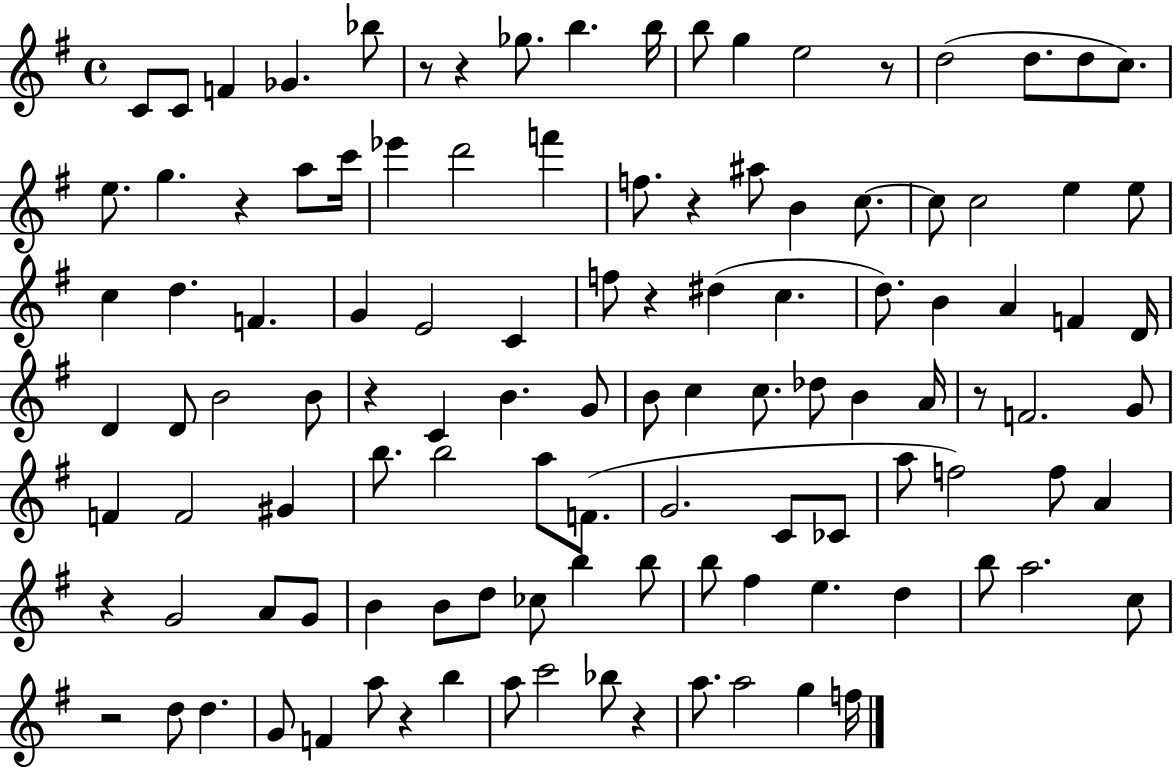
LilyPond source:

{
  \clef treble
  \time 4/4
  \defaultTimeSignature
  \key g \major
  c'8 c'8 f'4 ges'4. bes''8 | r8 r4 ges''8. b''4. b''16 | b''8 g''4 e''2 r8 | d''2( d''8. d''8 c''8.) | \break e''8. g''4. r4 a''8 c'''16 | ees'''4 d'''2 f'''4 | f''8. r4 ais''8 b'4 c''8.~ | c''8 c''2 e''4 e''8 | \break c''4 d''4. f'4. | g'4 e'2 c'4 | f''8 r4 dis''4( c''4. | d''8.) b'4 a'4 f'4 d'16 | \break d'4 d'8 b'2 b'8 | r4 c'4 b'4. g'8 | b'8 c''4 c''8. des''8 b'4 a'16 | r8 f'2. g'8 | \break f'4 f'2 gis'4 | b''8. b''2 a''8 f'8.( | g'2. c'8 ces'8 | a''8 f''2) f''8 a'4 | \break r4 g'2 a'8 g'8 | b'4 b'8 d''8 ces''8 b''4 b''8 | b''8 fis''4 e''4. d''4 | b''8 a''2. c''8 | \break r2 d''8 d''4. | g'8 f'4 a''8 r4 b''4 | a''8 c'''2 bes''8 r4 | a''8. a''2 g''4 f''16 | \break \bar "|."
}